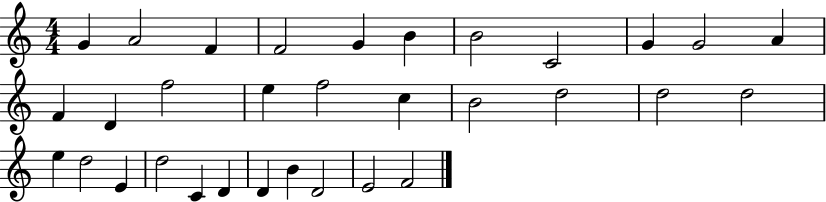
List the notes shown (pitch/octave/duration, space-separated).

G4/q A4/h F4/q F4/h G4/q B4/q B4/h C4/h G4/q G4/h A4/q F4/q D4/q F5/h E5/q F5/h C5/q B4/h D5/h D5/h D5/h E5/q D5/h E4/q D5/h C4/q D4/q D4/q B4/q D4/h E4/h F4/h